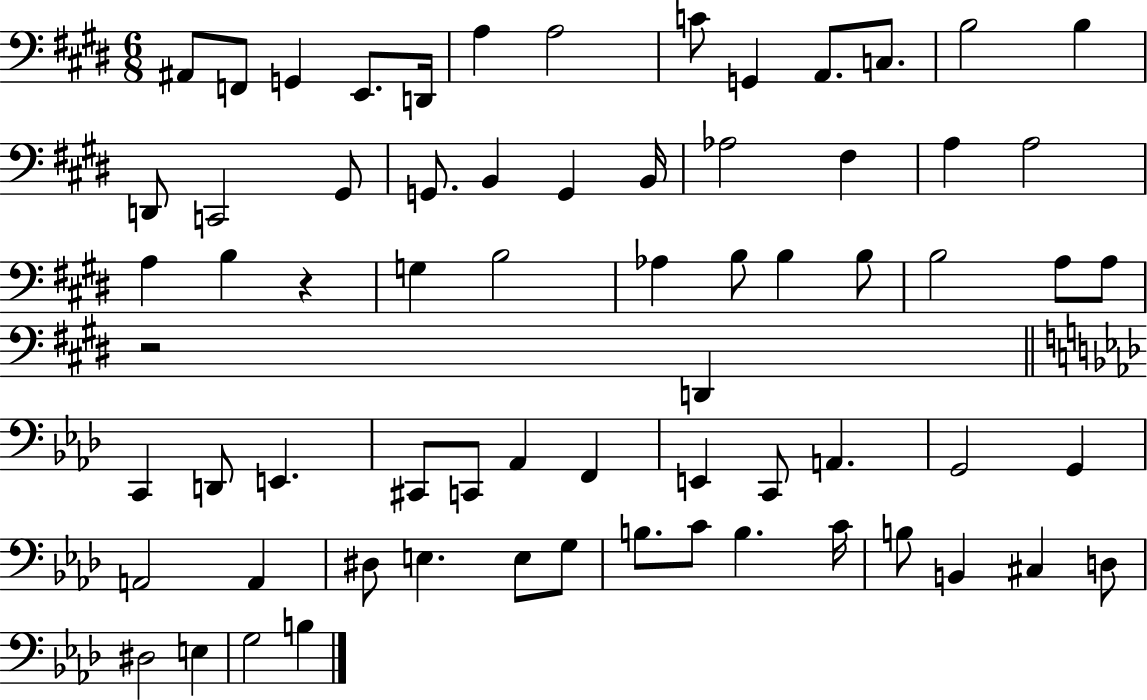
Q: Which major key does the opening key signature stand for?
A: E major